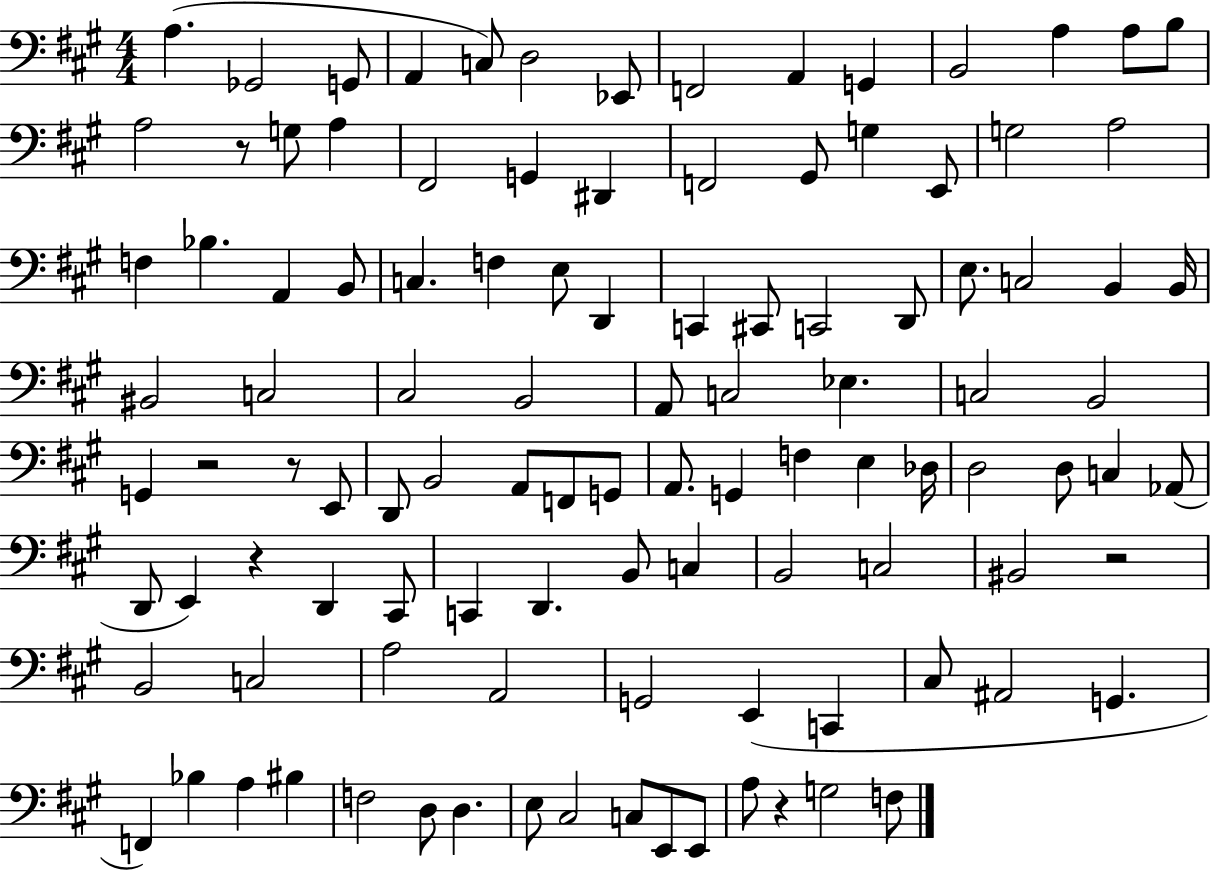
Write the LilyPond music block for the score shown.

{
  \clef bass
  \numericTimeSignature
  \time 4/4
  \key a \major
  a4.( ges,2 g,8 | a,4 c8) d2 ees,8 | f,2 a,4 g,4 | b,2 a4 a8 b8 | \break a2 r8 g8 a4 | fis,2 g,4 dis,4 | f,2 gis,8 g4 e,8 | g2 a2 | \break f4 bes4. a,4 b,8 | c4. f4 e8 d,4 | c,4 cis,8 c,2 d,8 | e8. c2 b,4 b,16 | \break bis,2 c2 | cis2 b,2 | a,8 c2 ees4. | c2 b,2 | \break g,4 r2 r8 e,8 | d,8 b,2 a,8 f,8 g,8 | a,8. g,4 f4 e4 des16 | d2 d8 c4 aes,8( | \break d,8 e,4) r4 d,4 cis,8 | c,4 d,4. b,8 c4 | b,2 c2 | bis,2 r2 | \break b,2 c2 | a2 a,2 | g,2 e,4( c,4 | cis8 ais,2 g,4. | \break f,4) bes4 a4 bis4 | f2 d8 d4. | e8 cis2 c8 e,8 e,8 | a8 r4 g2 f8 | \break \bar "|."
}